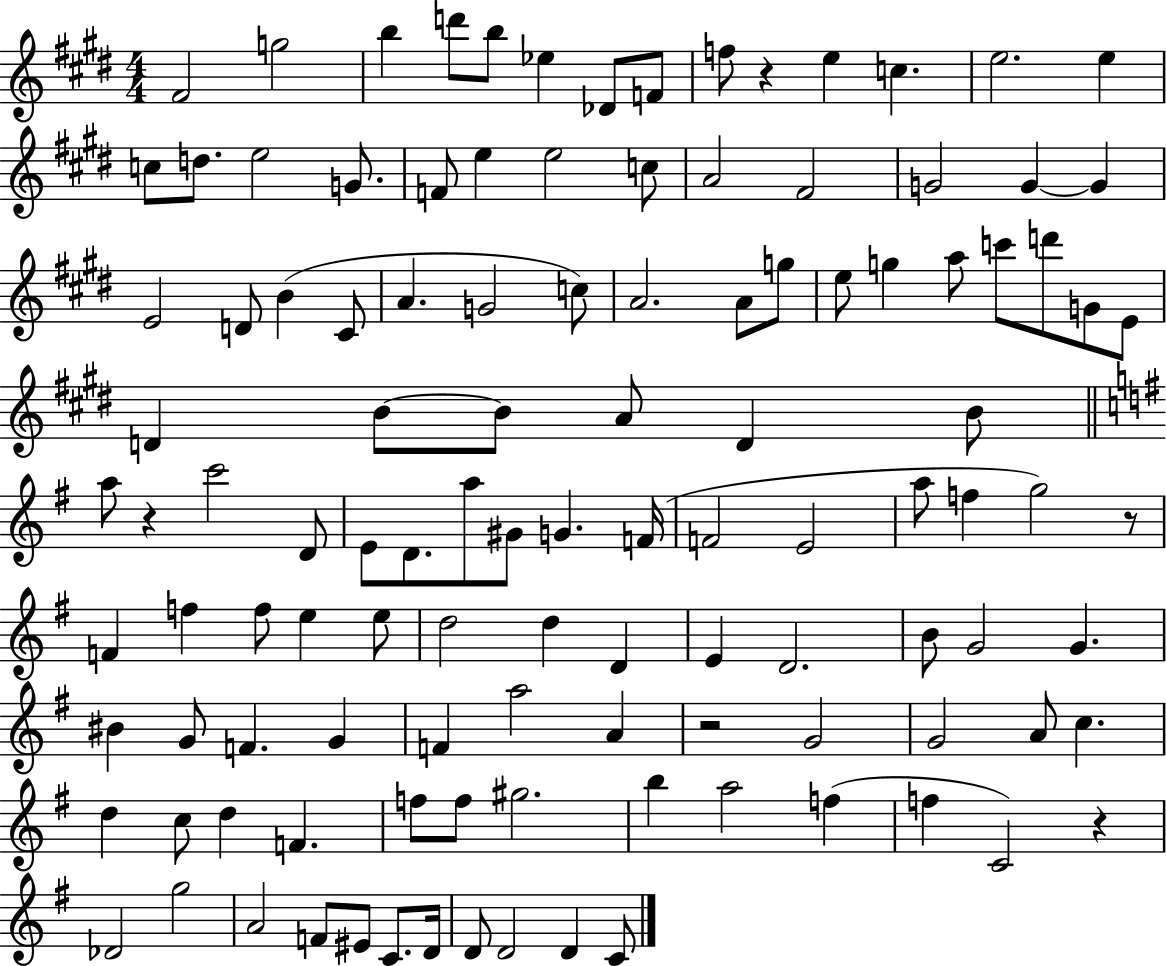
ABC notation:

X:1
T:
M:4/4
L:1/8
K:E
F4 =g4 | b2 =d' b _e2 _D =F | =f z2 e2 =c3 | e6 e2 |
=c =d3/2 e4 =G3/2 | =F e2 e4 =c | A4 F4 | =G4 =G2- =G2 |
E4 =D (B2 C | A3 =G4 =c) | A6 A =g | e =g2 a =c' =d' =G E |
=D2 B- B A =D2 B ||
K:Em
a z2 c'4 D | E D3/2 a ^G =G3 (=F/2 | =F4 E4 | a =f2 g4) z |
=F2 =f2 =f e2 e | d4 d2 D2 | E2 D6 | B G4 G3 |
^B2 G =F3 G2 | =F2 a4 A2 | z4 G4 | G4 A c3 |
d2 c d2 =F3 | =f =f ^g6 | b2 a4 (=f2 | =f2 C4) z2 |
_D4 g4 | A4 =F ^E C3/2 D/2 | D D4 D2 C |]